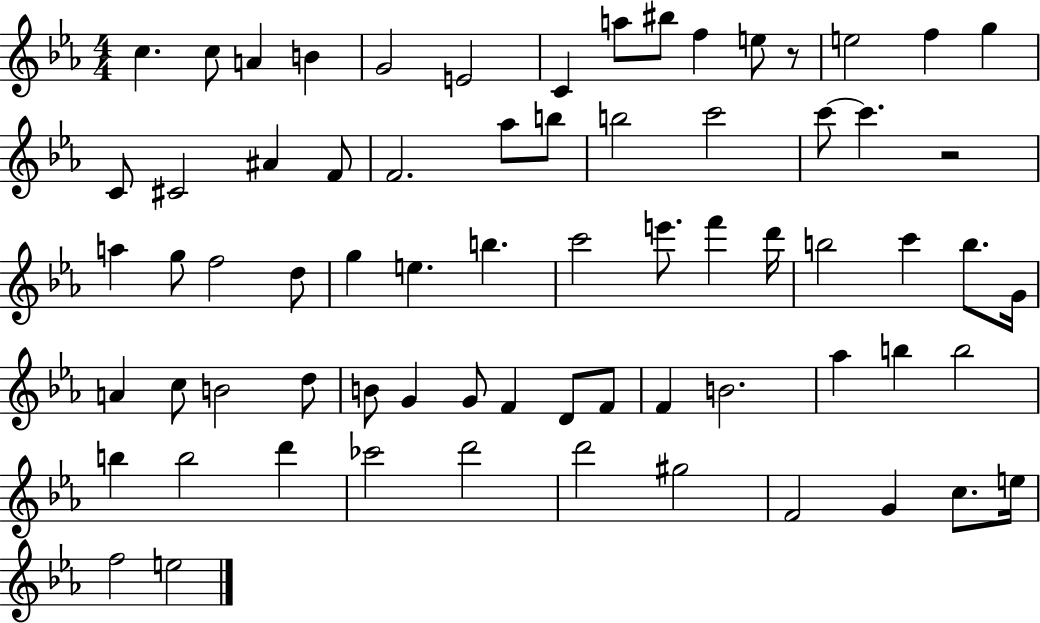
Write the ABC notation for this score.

X:1
T:
M:4/4
L:1/8
K:Eb
c3 c =A2 =B2 | G4 =E4 | C2 =a ^b f2 =e z | =e4 f2 g2 |
C ^C4 ^A2 F | F6 a =b | =b4 c'4 | c'- c'3 z4 |
=a2 g f4 d | g2 =e3 =b3 | c'4 =e'3/2 f'2 d'/2 | =b4 c'2 =b3/2 G/2 |
=A2 c =B4 d | =B G2 G F2 D F | F2 =B6 | a2 =b2 =b4 |
=b2 =b4 d'2 | _c'4 d'4 | d'4 ^g4 | F4 G2 c3/2 =e/2 |
f4 =e4 |]